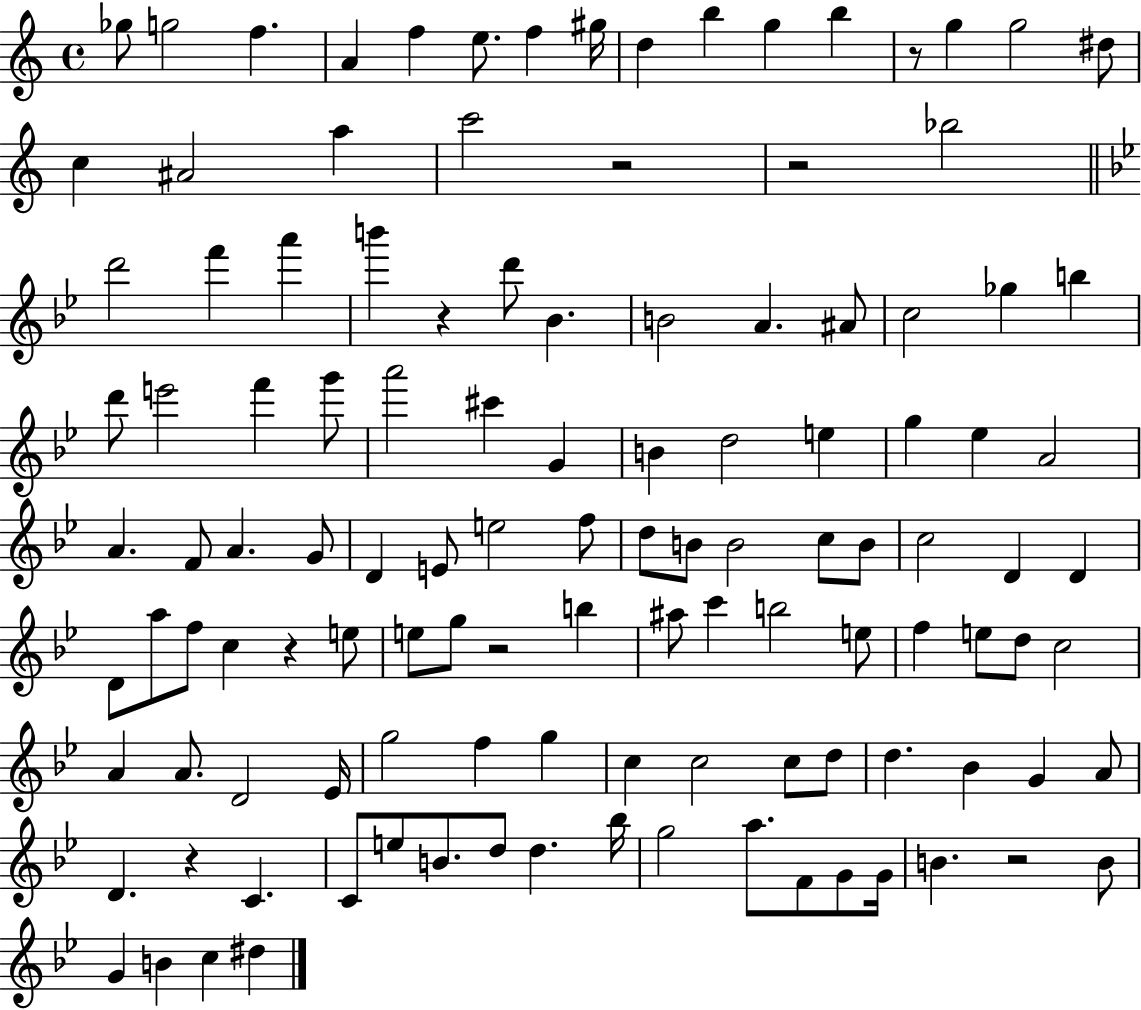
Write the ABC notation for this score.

X:1
T:
M:C
L:1/8
K:C
_g =g4 f3 | A2 f2 e3/2 f2 ^g/2 | d2 b2 g2 b2 | z g2 g4 ^d |
c2 ^A4 =a2 | c'4 z4 | z4 _b4 ||
K:Bb
d'4 f'2 a'2 | =b'2 z2 d' _B3 | =B4 A3 ^A | c4 _g2 =b2 |
d' =e'4 f'2 g' | a'4 ^c'2 G2 | =B2 d4 =e2 | g2 e2 A4 |
A3 F A3 G | D2 =E =e4 f | d =B =B4 c =B | c4 D2 D2 |
D a f c2 z2 =e | =e g z4 =b2 | ^a c'2 =b4 =e | f2 =e d c4 |
A2 A3/2 D4 E/2 | g4 f2 g2 | c2 c4 c d | d3 B2 G2 A |
D3 z2 C3 | C =e =B3/2 d d3 _b/2 | g4 a3/2 F G G/2 | =B3 z4 =B |
G2 =B2 c2 ^d2 |]